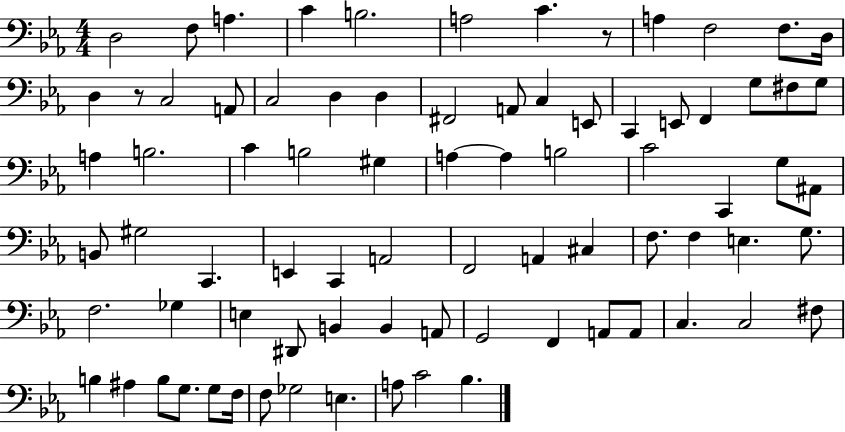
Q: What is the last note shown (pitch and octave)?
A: Bb3